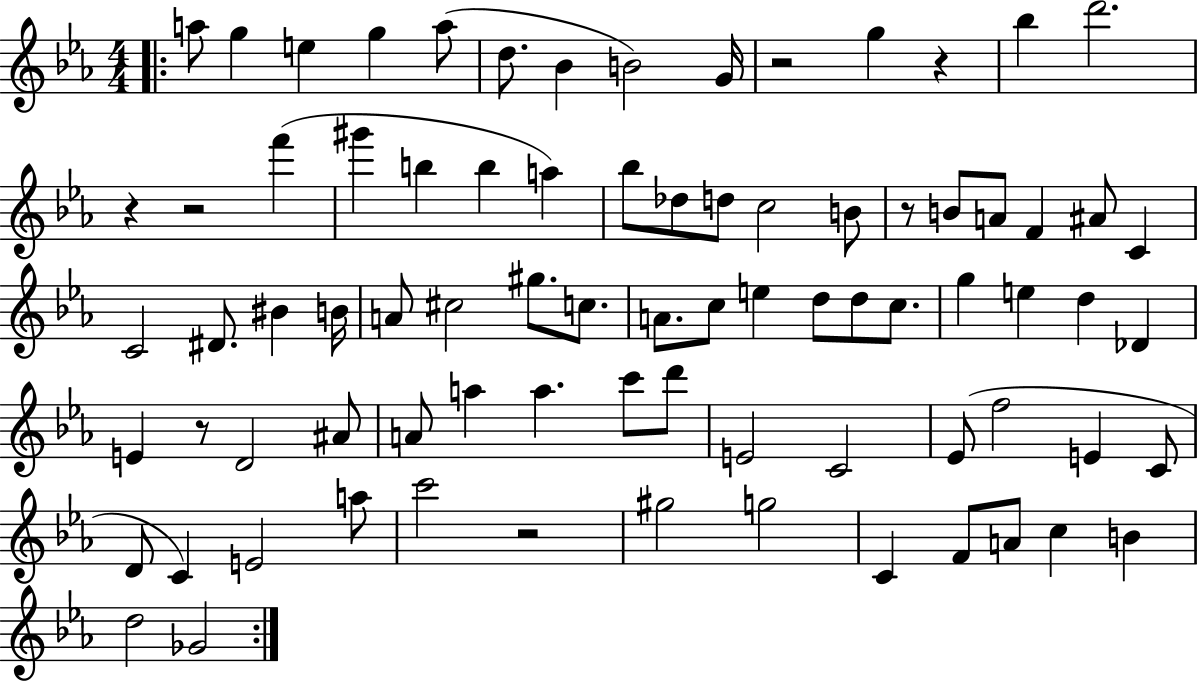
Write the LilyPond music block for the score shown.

{
  \clef treble
  \numericTimeSignature
  \time 4/4
  \key ees \major
  \repeat volta 2 { \bar ".|:" a''8 g''4 e''4 g''4 a''8( | d''8. bes'4 b'2) g'16 | r2 g''4 r4 | bes''4 d'''2. | \break r4 r2 f'''4( | gis'''4 b''4 b''4 a''4) | bes''8 des''8 d''8 c''2 b'8 | r8 b'8 a'8 f'4 ais'8 c'4 | \break c'2 dis'8. bis'4 b'16 | a'8 cis''2 gis''8. c''8. | a'8. c''8 e''4 d''8 d''8 c''8. | g''4 e''4 d''4 des'4 | \break e'4 r8 d'2 ais'8 | a'8 a''4 a''4. c'''8 d'''8 | e'2 c'2 | ees'8( f''2 e'4 c'8 | \break d'8 c'4) e'2 a''8 | c'''2 r2 | gis''2 g''2 | c'4 f'8 a'8 c''4 b'4 | \break d''2 ges'2 | }
}